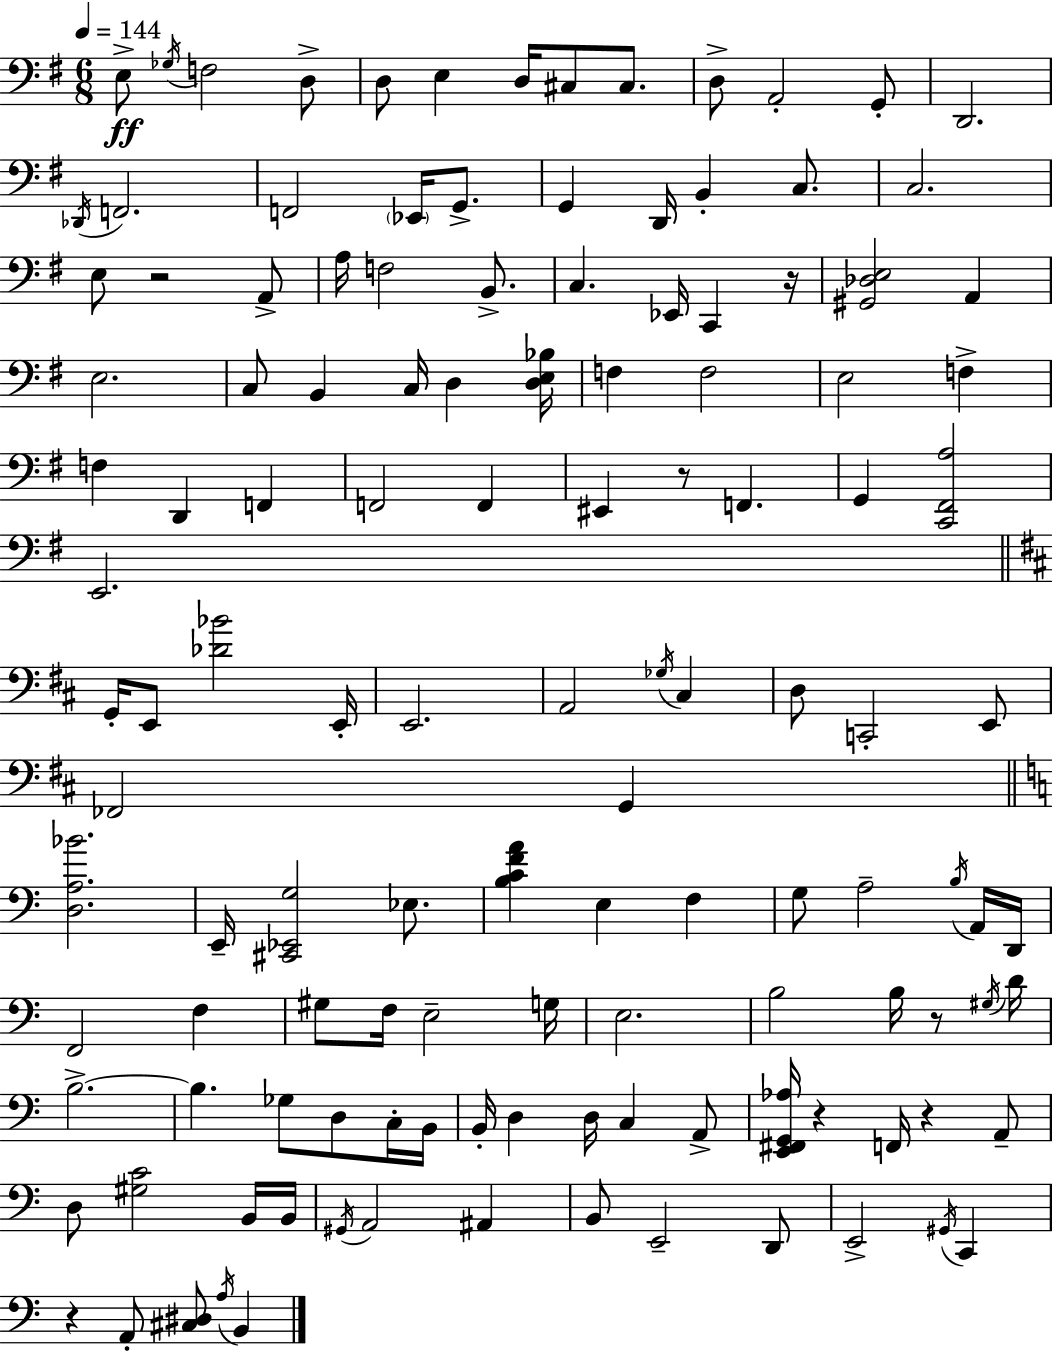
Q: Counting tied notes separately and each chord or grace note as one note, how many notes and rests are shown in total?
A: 127